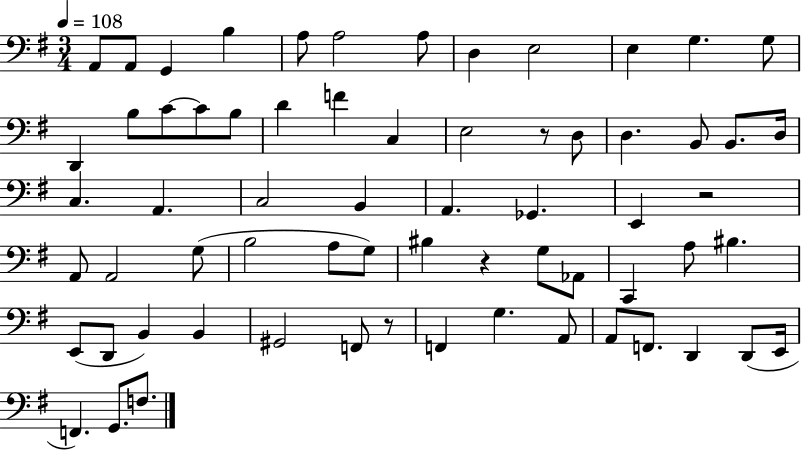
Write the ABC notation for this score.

X:1
T:
M:3/4
L:1/8
Q:1/4=108
K:G clef=bass
A,, A,, G,,2 B,2 | A, A,4 A, | D,2 E,4 | E,2 G,3 G, |
D,,2 B, C- C B, | D2 =F2 C,2 | E,4 z D, | D,3 B,, B,,3/2 D,/2 |
C,3 A,,3 | C,4 B,,2 | A,,3 _G,,3 | E,,2 z4 |
A,, A,,4 (G, | B,4 A, G,) | ^B,2 z2 G, _A,, | C,,2 A, ^B,3 |
(E,, D,, B,,2) B,,2 | ^G,,4 =F,, z | =F,,2 G,3 A,, | A,, =F,,3/2 D,,2 (D,, E,,/2 |
=F,,3) G,,3/2 =F,3/2 |]